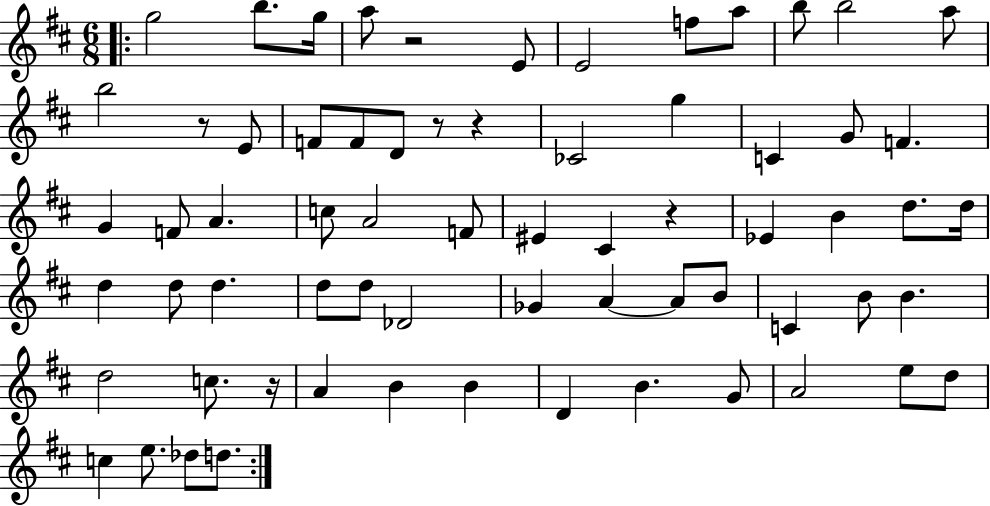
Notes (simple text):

G5/h B5/e. G5/s A5/e R/h E4/e E4/h F5/e A5/e B5/e B5/h A5/e B5/h R/e E4/e F4/e F4/e D4/e R/e R/q Cb4/h G5/q C4/q G4/e F4/q. G4/q F4/e A4/q. C5/e A4/h F4/e E#4/q C#4/q R/q Eb4/q B4/q D5/e. D5/s D5/q D5/e D5/q. D5/e D5/e Db4/h Gb4/q A4/q A4/e B4/e C4/q B4/e B4/q. D5/h C5/e. R/s A4/q B4/q B4/q D4/q B4/q. G4/e A4/h E5/e D5/e C5/q E5/e. Db5/e D5/e.